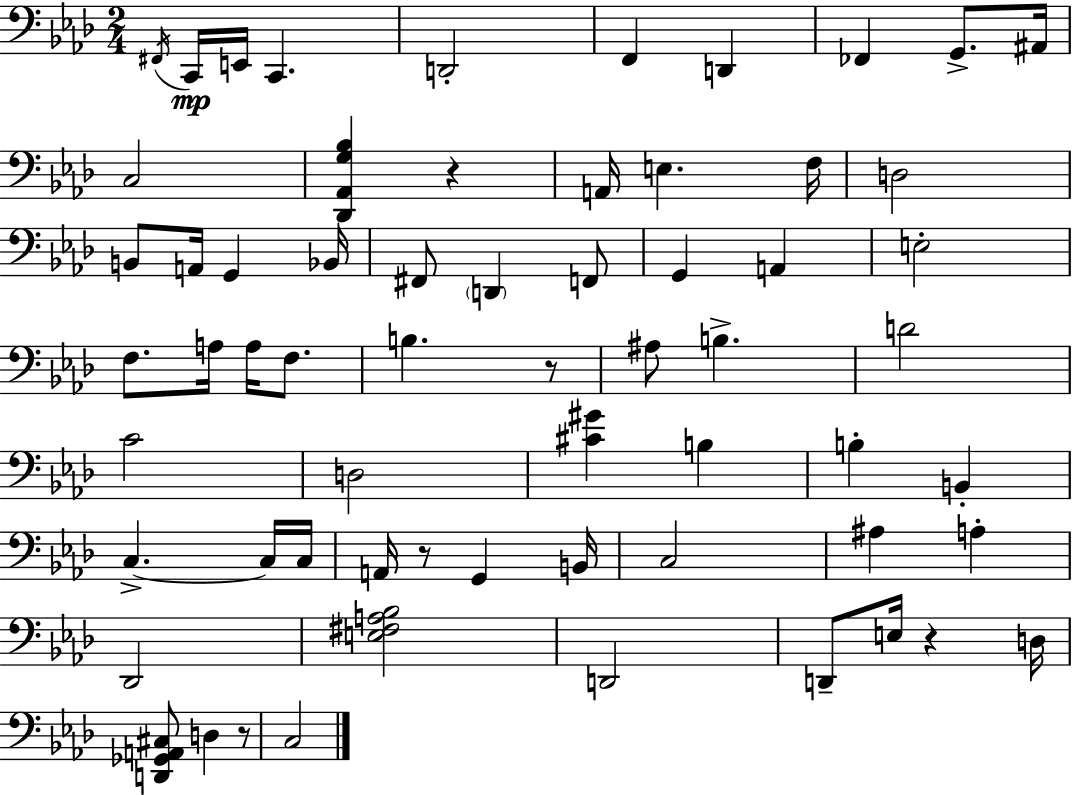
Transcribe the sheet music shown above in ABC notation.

X:1
T:
M:2/4
L:1/8
K:Ab clef=bass
{/^F,,/2} !mp!C,,/2 =E,,/2 C,,3 | .=D,,4 | F,,2 =D,,2 | _F,,2 !accent!G,,3/2 ^A,,/2 |
C,4 | [D,,A,,G,B,]2 z2 | =A,,/2 =E,3 F,/2 | =D,4 |
=B,, =A,,/2 G,,2 _B,,/2 | ^F,, =D,,2 =F,, | G,,2 =A,,2 | .=E,4 |
F,3/2 =A,/2 =A,/2 F,3/2 | =B,3 z | ^A, !accent!=B,3 | =D4 |
C4 | =D,4 | [^C^G]2 =B,2 | .=B,2 .=B,,2 |
!accent!C,3- C,/2 C,/2 | =A,,/2 z G,,2 =B,,/2 | C,4 | ^A,2 .=A,2 |
D,,4 | [=E,^F,=A,B,]4 | =D,,4 | !tenuto!=D,, =E,/2 z2 =D,/2 |
[=D,,_G,,=A,,^C,] =D,2 z | C,4 |]